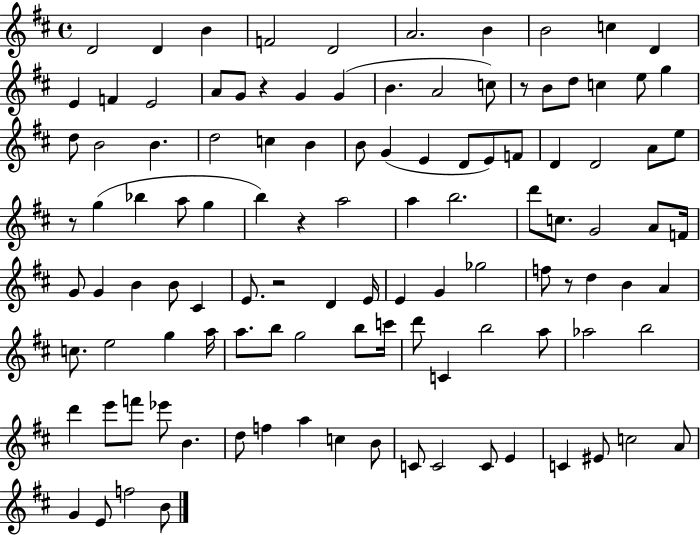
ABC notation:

X:1
T:
M:C
L:1/8
K:D
D4 D2 B2 | =F4 D4 | A6 B2 | B4 =c2 D2 |
E2 =F2 E4 | A G z2 G2 (G2 | B3 A4 =c) | z B d =c2 e g2 |
d B4 B3 | d4 =c2 B2 | B (G2 E2 D E) =F | D2 D4 A e |
z (g2 _b2 a g2 | b2) z2 a4 | a2 b6 | d' =c3/2 G4 A =F/2 |
G G2 B2 B C2 | E3/2 z4 D2 E/2 | E2 G2 _g4 | =f z d2 B2 A2 |
=c3/2 e4 g2 a/2 | a3/2 b g4 b =c'/2 | d' =C2 b4 a | _a4 b4 |
d'2 e' =f' _e' B3 | d =f2 a2 =c2 B | =C =C4 =C E2 | =C2 ^E =c4 A |
G2 E =f4 B |]